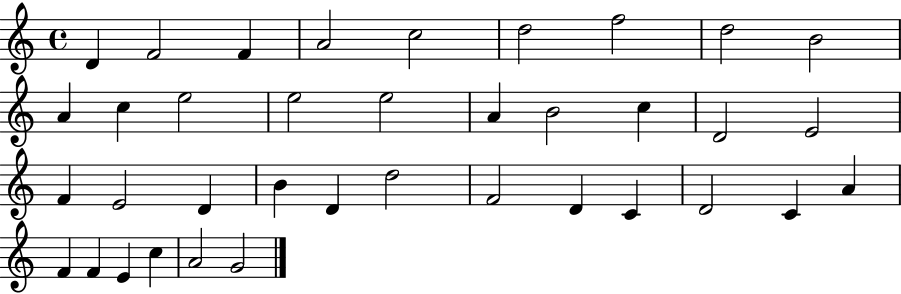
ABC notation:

X:1
T:
M:C
L:1/8
K:C
D2 F4 F2 | A4 c4 | d4 f4 | d4 B4 |
A2 c2 e4 | e4 e4 | A2 B4 c2 | D4 E4 |
F2 E4 D2 | B2 D2 d4 | F4 D2 C2 | D4 C2 A2 |
F2 F2 E2 c2 | A4 G4 |]